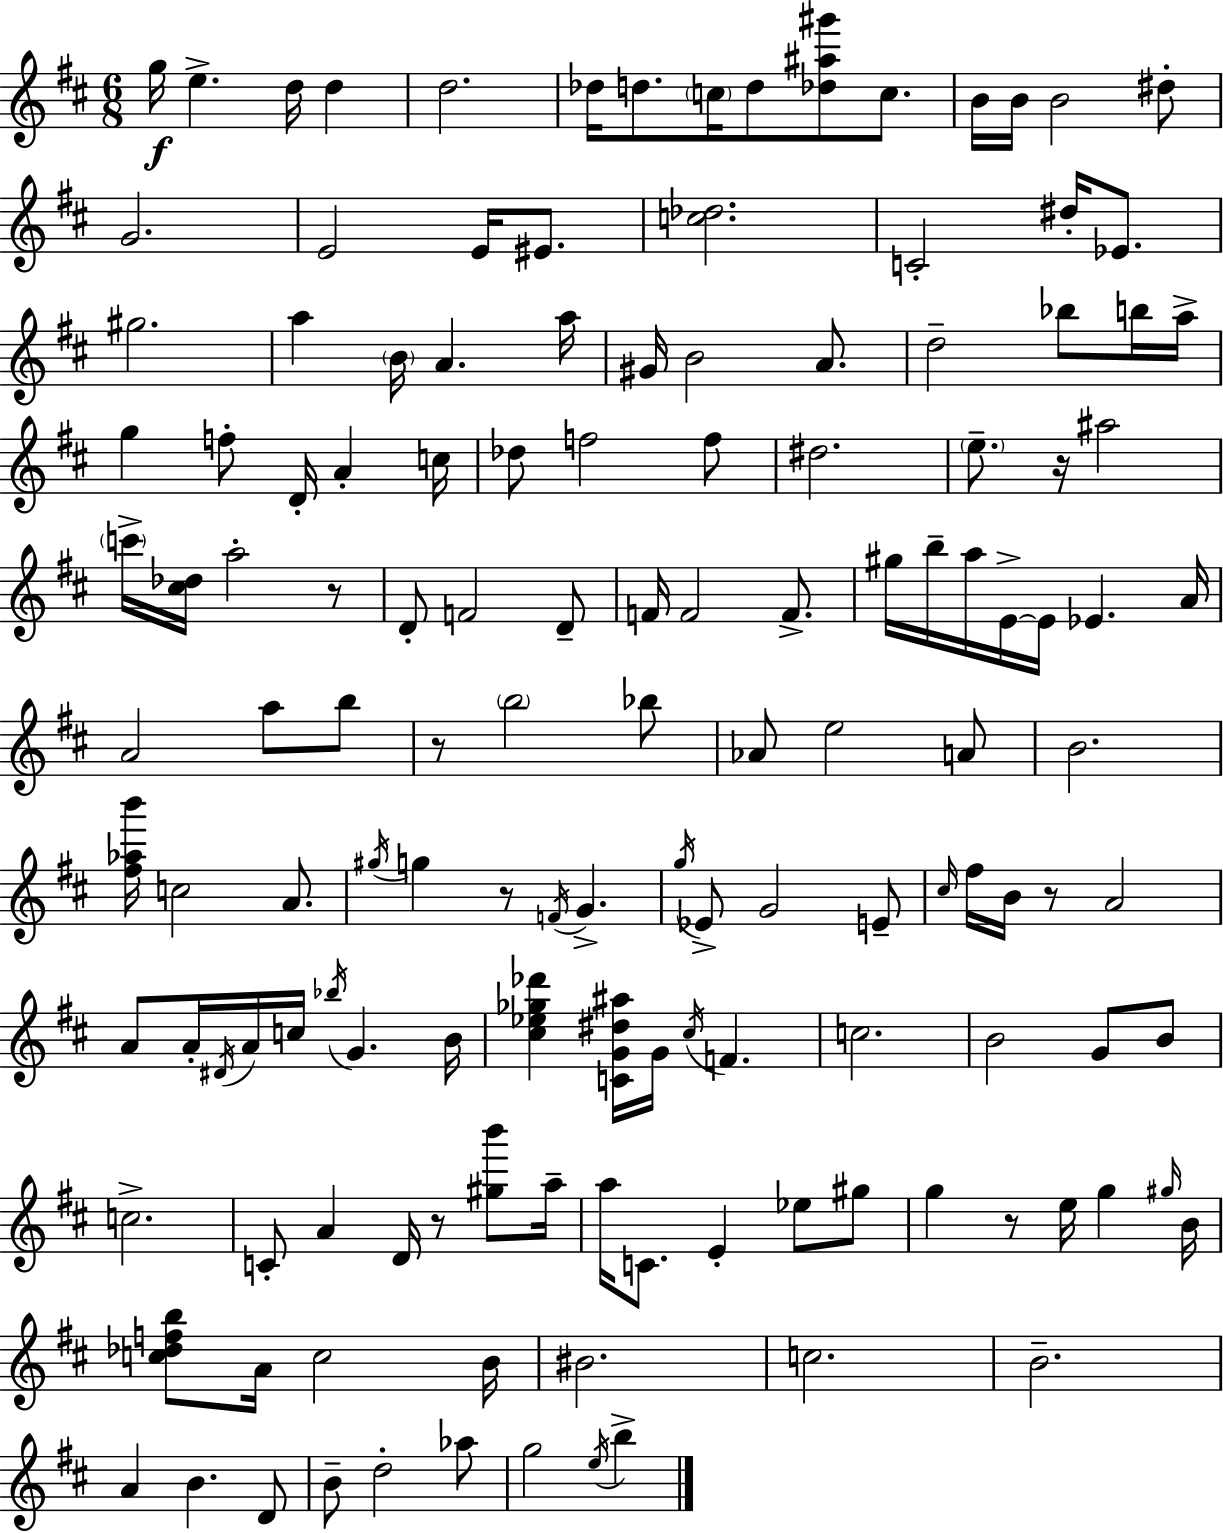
G5/s E5/q. D5/s D5/q D5/h. Db5/s D5/e. C5/s D5/e [Db5,A#5,G#6]/e C5/e. B4/s B4/s B4/h D#5/e G4/h. E4/h E4/s E#4/e. [C5,Db5]/h. C4/h D#5/s Eb4/e. G#5/h. A5/q B4/s A4/q. A5/s G#4/s B4/h A4/e. D5/h Bb5/e B5/s A5/s G5/q F5/e D4/s A4/q C5/s Db5/e F5/h F5/e D#5/h. E5/e. R/s A#5/h C6/s [C#5,Db5]/s A5/h R/e D4/e F4/h D4/e F4/s F4/h F4/e. G#5/s B5/s A5/s E4/s E4/s Eb4/q. A4/s A4/h A5/e B5/e R/e B5/h Bb5/e Ab4/e E5/h A4/e B4/h. [F#5,Ab5,B6]/s C5/h A4/e. {G#5/s} G5/q R/e {F4/s} G4/q. {G5/s} Eb4/e G4/h E4/e {C#5/s} F#5/s B4/s R/e A4/h A4/e A4/s {D#4/s} A4/s C5/s {Bb5/s} G4/q. B4/s [C#5,Eb5,Gb5,Db6]/q [C4,G4,D#5,A#5]/s G4/s {C#5/s} F4/q. C5/h. B4/h G4/e B4/e C5/h. C4/e A4/q D4/s R/e [G#5,B6]/e A5/s A5/s C4/e. E4/q Eb5/e G#5/e G5/q R/e E5/s G5/q {G#5/s} B4/s [C5,Db5,F5,B5]/e A4/s C5/h B4/s B#4/h. C5/h. B4/h. A4/q B4/q. D4/e B4/e D5/h Ab5/e G5/h {E5/s} B5/q